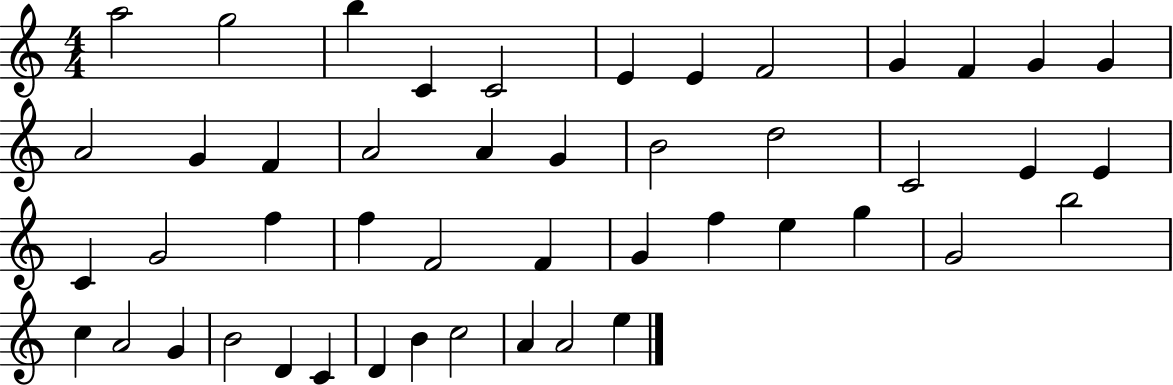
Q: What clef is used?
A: treble